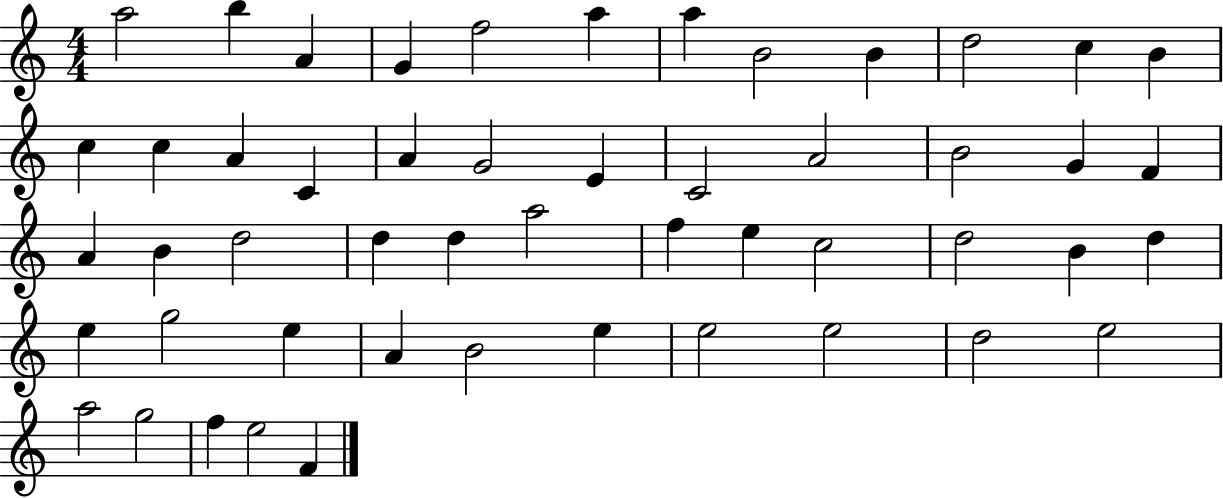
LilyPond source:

{
  \clef treble
  \numericTimeSignature
  \time 4/4
  \key c \major
  a''2 b''4 a'4 | g'4 f''2 a''4 | a''4 b'2 b'4 | d''2 c''4 b'4 | \break c''4 c''4 a'4 c'4 | a'4 g'2 e'4 | c'2 a'2 | b'2 g'4 f'4 | \break a'4 b'4 d''2 | d''4 d''4 a''2 | f''4 e''4 c''2 | d''2 b'4 d''4 | \break e''4 g''2 e''4 | a'4 b'2 e''4 | e''2 e''2 | d''2 e''2 | \break a''2 g''2 | f''4 e''2 f'4 | \bar "|."
}